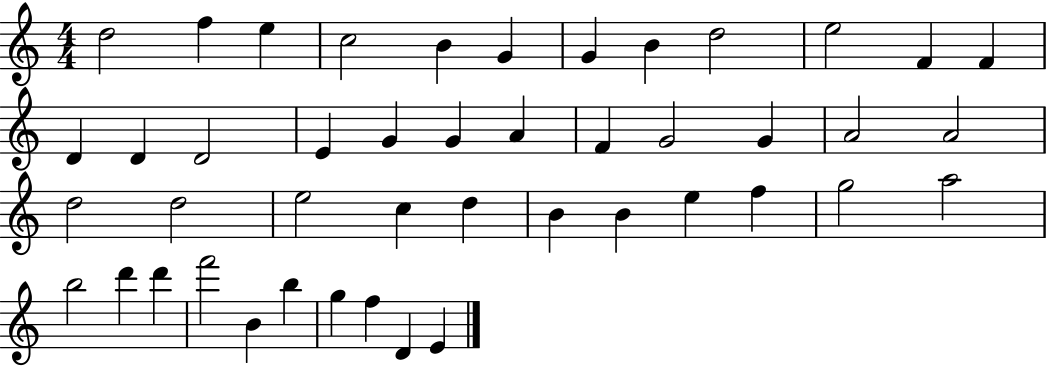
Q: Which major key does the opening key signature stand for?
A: C major